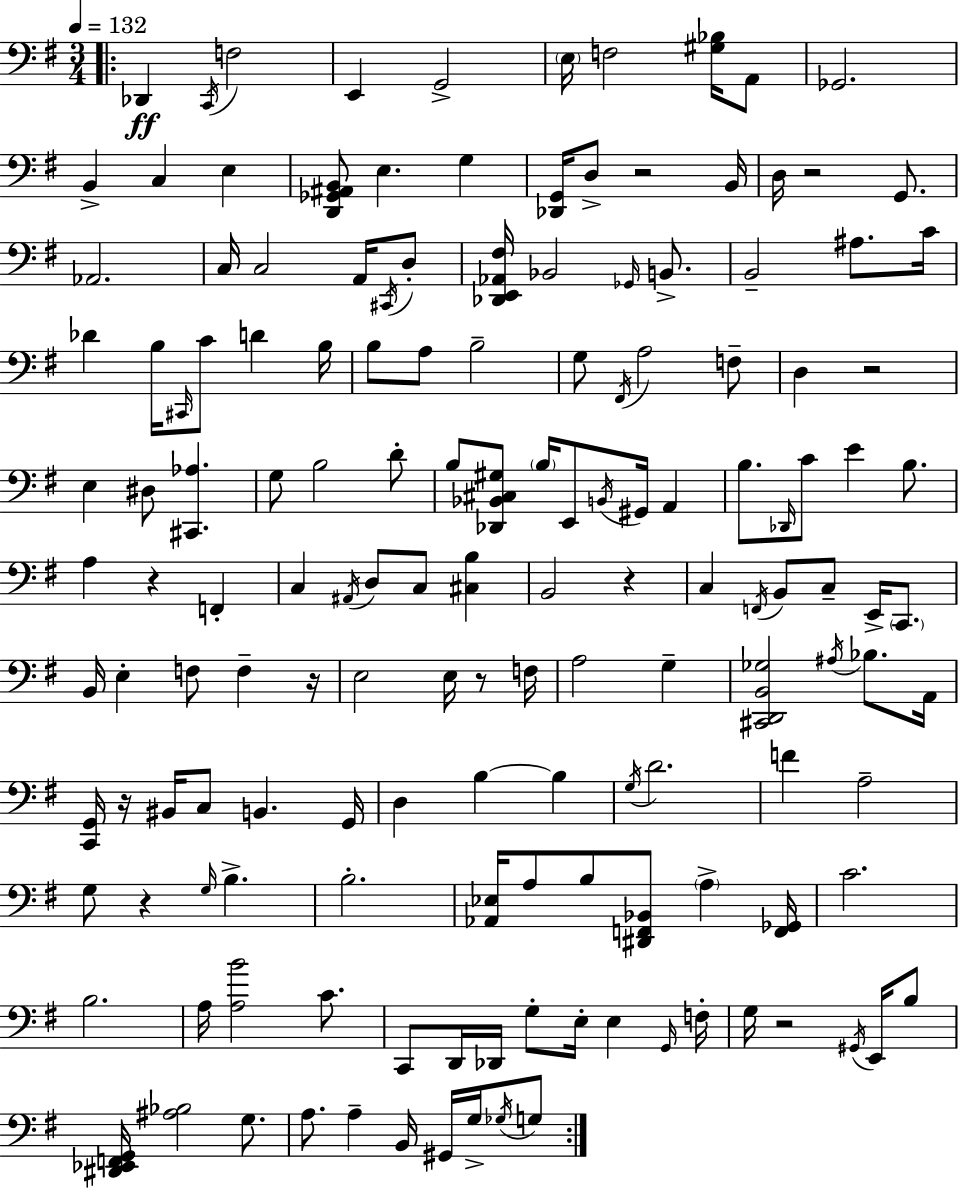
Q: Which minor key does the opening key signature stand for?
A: E minor